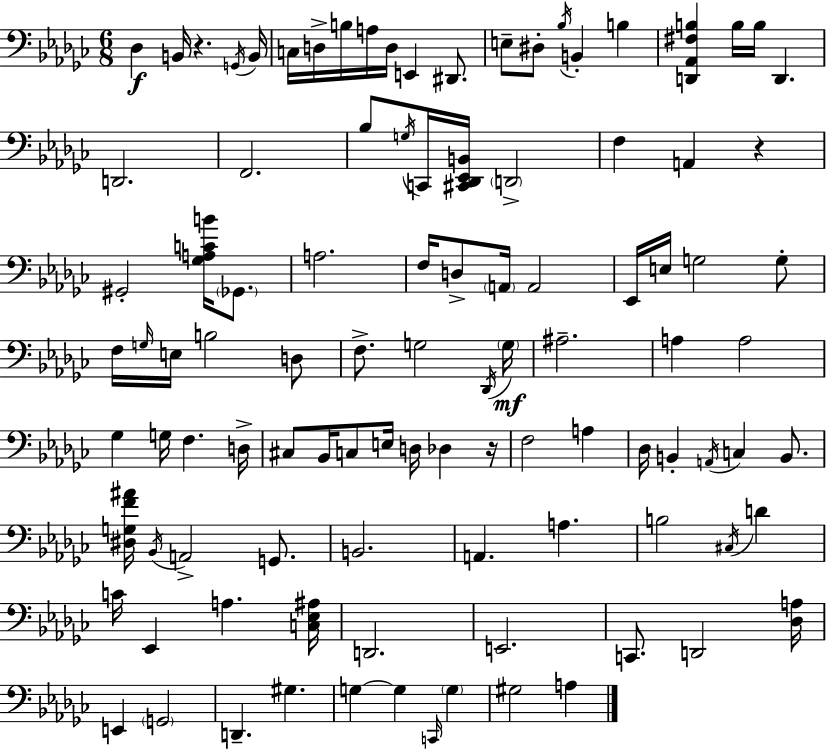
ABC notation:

X:1
T:
M:6/8
L:1/8
K:Ebm clef=bass
!f!D,2 =B,,/2 z3 {/=G,,/2} =B,,/2 | =C,/2 !accent!=D,/2 =B,/2 =A,/2 =D,/2 =E,,2 ^D,,3/2 | !tenuto!=E, .^D, {/B,/2} .=B,,2 =B,2 | [=D,,A,,^F,=B,]2 =B,/2 =B,/2 =D,,3 |
=D,,6 | F,,6 | B, {/=G,/2} =C,,/2 [^C,,D,,E,,=B,,]/2 !accent!=D,,4 | F,2 =A,,2 z2 |
.^G,,4 [_G,=A,=C=B]/2 _G,,3/2 | =A,6 | F,/2 !accent!=D, =A,,/2 =A,,4 | E,,/2 =E,/2 =G,4 .=G, |
F,/2 {=G,/2} =E,/2 =B,4 =D, | !accent!F,3/2 =G,4 {/D,,/2} !mf!=G,/2 | !tenuto!^A,6 | =A,2 =A,4 |
G,2 =G,/2 F,3 !accent!=D,/2 | ^C, B,,/2 =C, =E,/2 =D,/2 _D,2 z/2 | F,4 =A,2 | D,/2 .=B,,2 {/=A,,/2} =C,2 =B,,3/2 |
[^D,=G,F^A]/2 {/B,,/2} !accent!=A,,4 =G,,3/2 | =B,,6 | =A,,3 =A,3 | =B,4 {/^C,/2} =D2 |
=C/2 E,,2 =A,3 [=C,E,^A,]/2 | =D,,6 | =E,,6 | =C,,3/2 =D,,4 [_D,=A,]/2 |
=E,,2 =G,,4 | !tenuto!=D,,3 ^G,3 | =G,2- =G,2 {=C,,/2} =G,2 | ^G,4 =A,2 |]